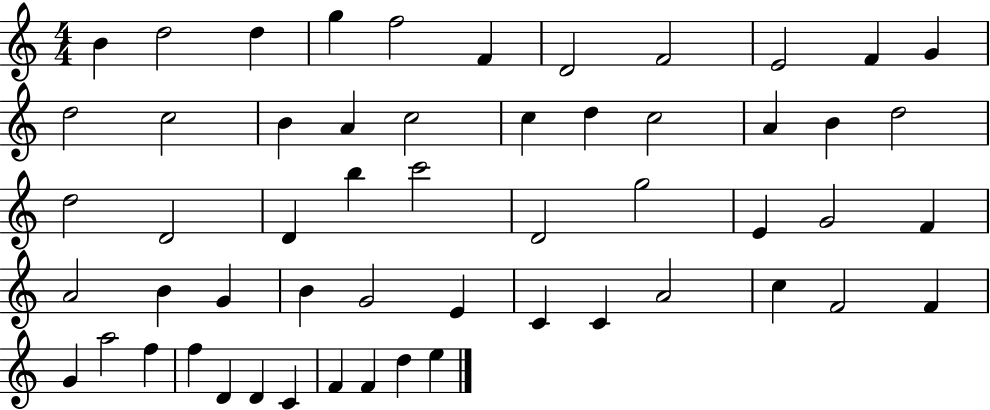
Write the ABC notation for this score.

X:1
T:
M:4/4
L:1/8
K:C
B2 d4 d2 | g2 f4 F2 | D4 F4 | E4 F2 G2 |
d4 c4 | B2 A2 c4 | c2 d2 c4 | A2 B2 d4 |
d4 D4 | D2 b2 c'4 | D4 g4 | E2 G4 F2 |
A4 B2 G2 | B2 G4 E2 | C2 C2 A4 | c2 F4 F2 |
G2 a4 f2 | f2 D2 D2 C2 | F2 F2 d2 e2 |]